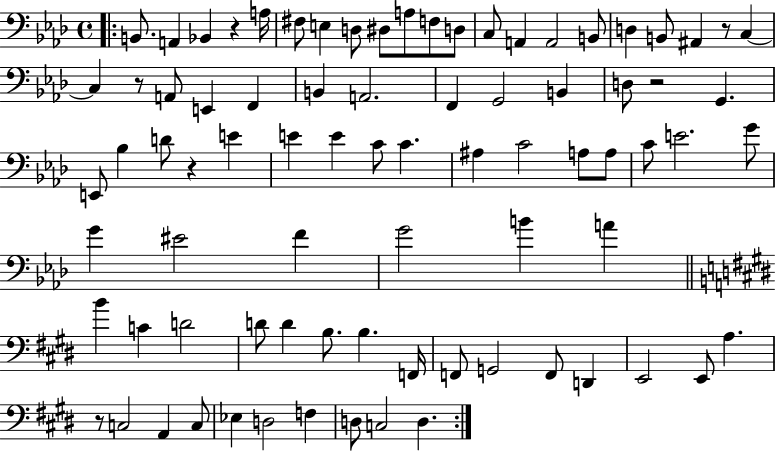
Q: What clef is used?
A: bass